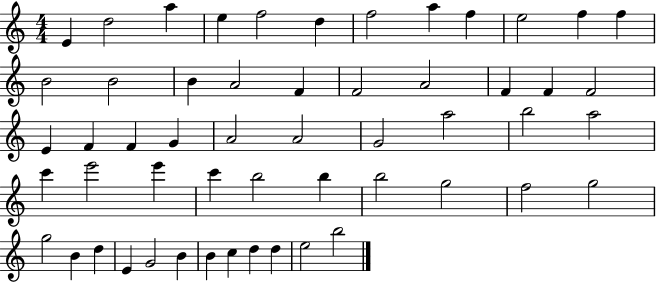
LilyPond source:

{
  \clef treble
  \numericTimeSignature
  \time 4/4
  \key c \major
  e'4 d''2 a''4 | e''4 f''2 d''4 | f''2 a''4 f''4 | e''2 f''4 f''4 | \break b'2 b'2 | b'4 a'2 f'4 | f'2 a'2 | f'4 f'4 f'2 | \break e'4 f'4 f'4 g'4 | a'2 a'2 | g'2 a''2 | b''2 a''2 | \break c'''4 e'''2 e'''4 | c'''4 b''2 b''4 | b''2 g''2 | f''2 g''2 | \break g''2 b'4 d''4 | e'4 g'2 b'4 | b'4 c''4 d''4 d''4 | e''2 b''2 | \break \bar "|."
}